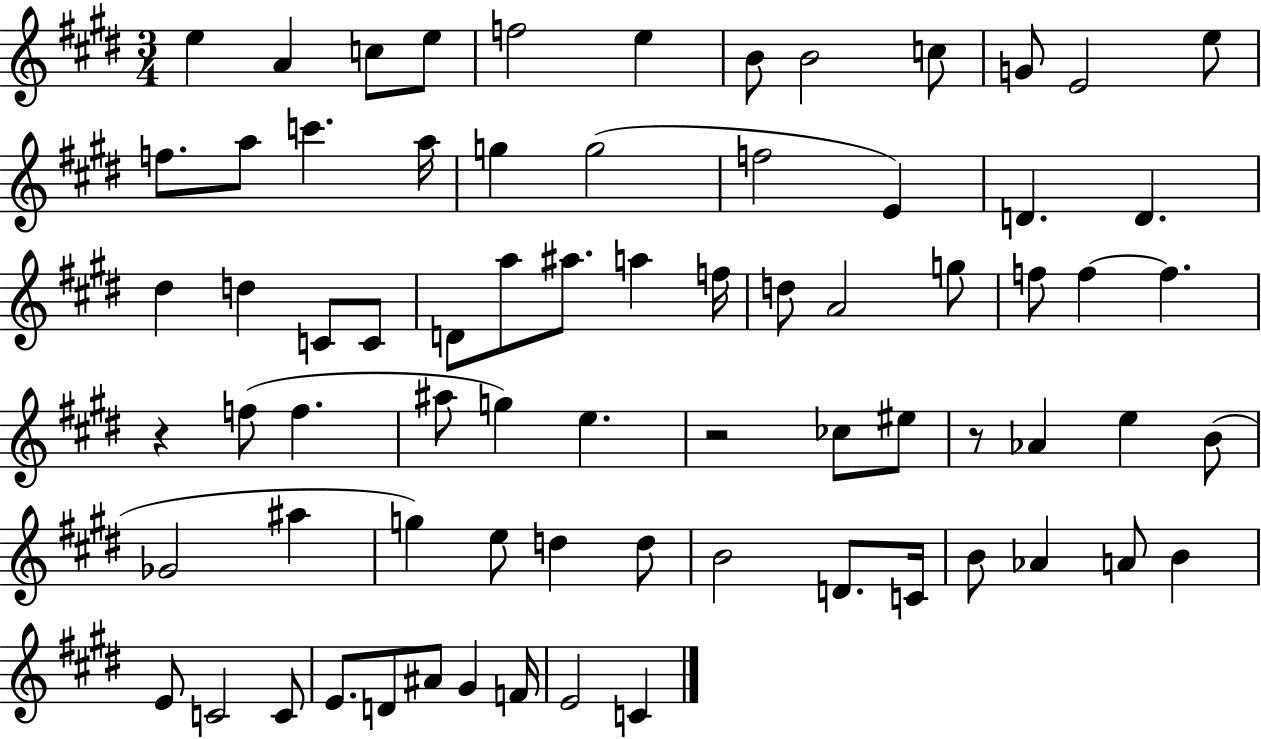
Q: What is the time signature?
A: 3/4